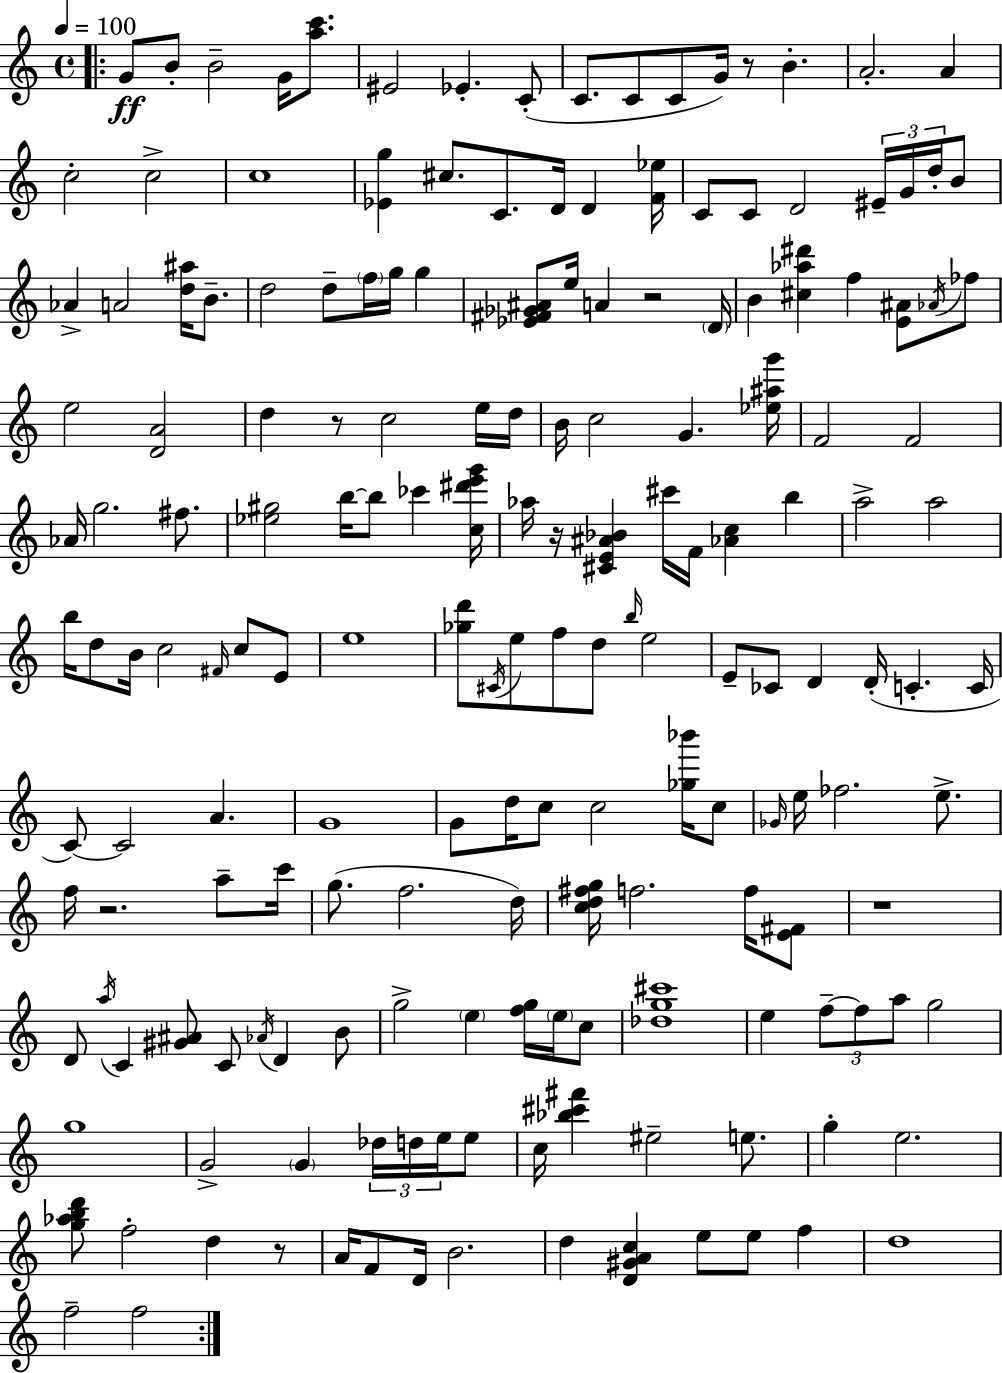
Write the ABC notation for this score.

X:1
T:
M:C
L:1/8
Q:1/4=100
K:Am
|: !ff!G .B !tenuto!B4 G/2 [ac']3/2 | ^E4 ._E3 (.C | C3/2 C C G/2) z .B3 | .A6 A2 |
.c4 !accent!c4 | c8 | [_Eg]2 ^c3/2 =C3/2 D/2 D2 [F_e]/2 | C C D4 (3!tenuto!^E/2 G/2 .d/2 B |
!accent!_A2 =A4 [d^a]/2 !tenuto!B3/2 | d4 !tenuto!d f/2 g/2 g2 | [_E^F_G^A] =e/2 =A2 z4 D/2 | B2 [^c_a^d']2 f2 [E^A] {/_A/2} _f |
e4 [DA]4 | d2 z c4 e/2 d/2 | B/2 c4 G3 [_e^ag']/2 | F4 F4 |
_A/2 g6 ^f3/2 | [_e^g]4 b/2- b _c'2 [=c^d'=e'=g']/2 | _a/2 z/2 [^CE^A_B]2 ^c'/2 F/2 [_A=c]2 =b2 | !accent!a4 a4 |
b/2 d B/2 c4 {^F/2} c E | e8 | [_gd'] {/^C/2} e f d {b/2} e4 | !tenuto!E _C D2 (.D/2 .=C3 =C/2 |
C-) C4 A3 | G8 | G d/2 c c4 [_g_b']/2 c | {_G/2} e/2 _f6 !accent!e3/2 |
f/2 z6 !tenuto!a c'/2 | (g3/2 f6 d/2) | [cd^fg]/2 =f6 =f/2 [E^F] | z8 |
D {/a/2} C2 [^G^A] C {/_A/2} D2 B | !accent!g4 e2 [fg]/2 e/2 c | [_dg^c']8 | e2 (3!tenuto!f- f a g4 |
g8 | !accent!G4 G2 (3_d/2 =d/2 e/2 e | c/2 [_b^c'^f']2 !tenuto!^e4 =e3/2 | .g2 e6 |
[g_abd'] .f4 d2 z | A/2 F D/2 B6 | d2 [D^GAc]2 e e f2 | d8 |
!tenuto!f4 f4 :|